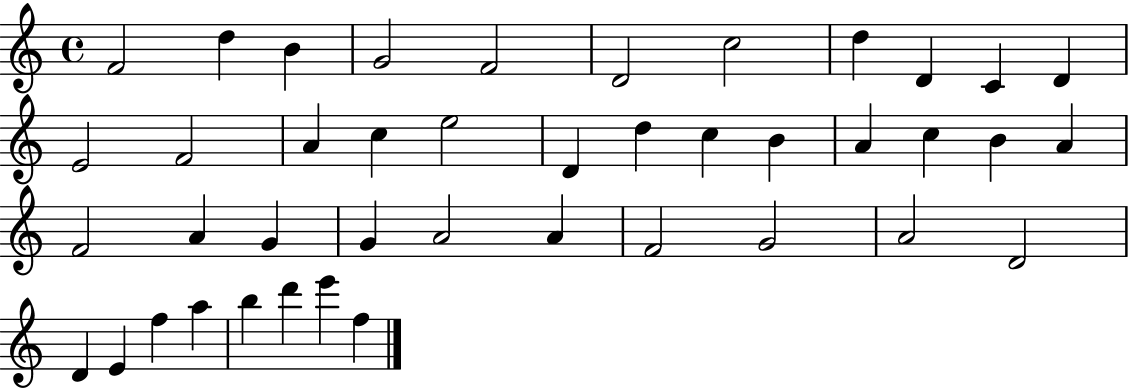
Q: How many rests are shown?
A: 0